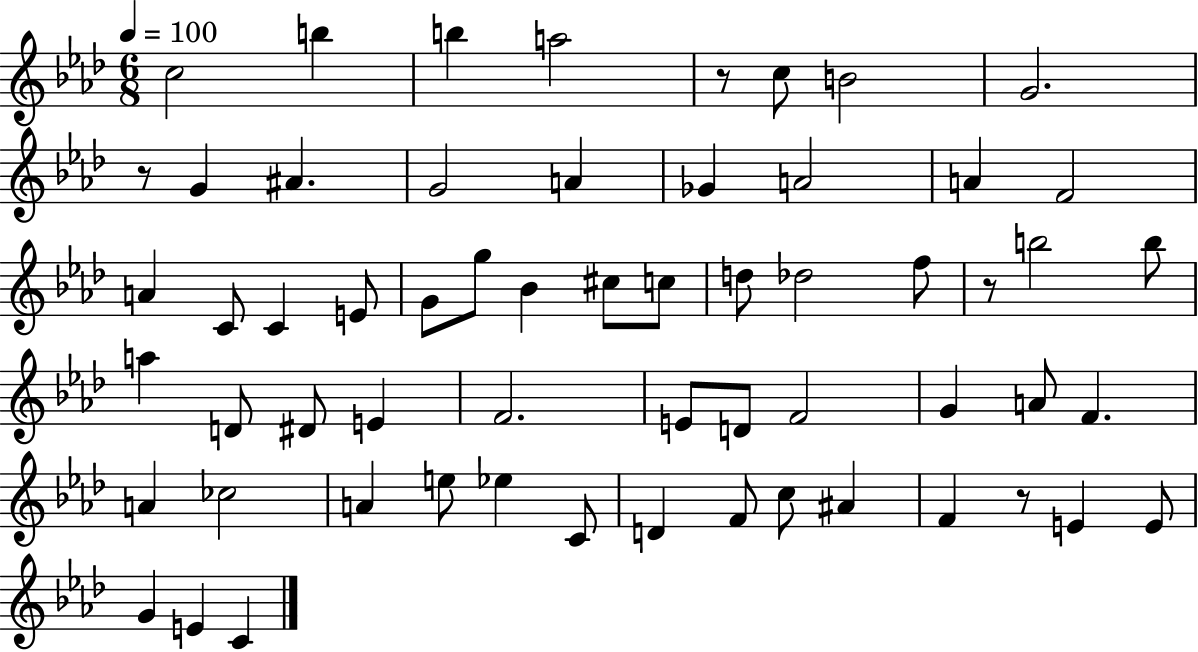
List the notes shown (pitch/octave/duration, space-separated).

C5/h B5/q B5/q A5/h R/e C5/e B4/h G4/h. R/e G4/q A#4/q. G4/h A4/q Gb4/q A4/h A4/q F4/h A4/q C4/e C4/q E4/e G4/e G5/e Bb4/q C#5/e C5/e D5/e Db5/h F5/e R/e B5/h B5/e A5/q D4/e D#4/e E4/q F4/h. E4/e D4/e F4/h G4/q A4/e F4/q. A4/q Cb5/h A4/q E5/e Eb5/q C4/e D4/q F4/e C5/e A#4/q F4/q R/e E4/q E4/e G4/q E4/q C4/q